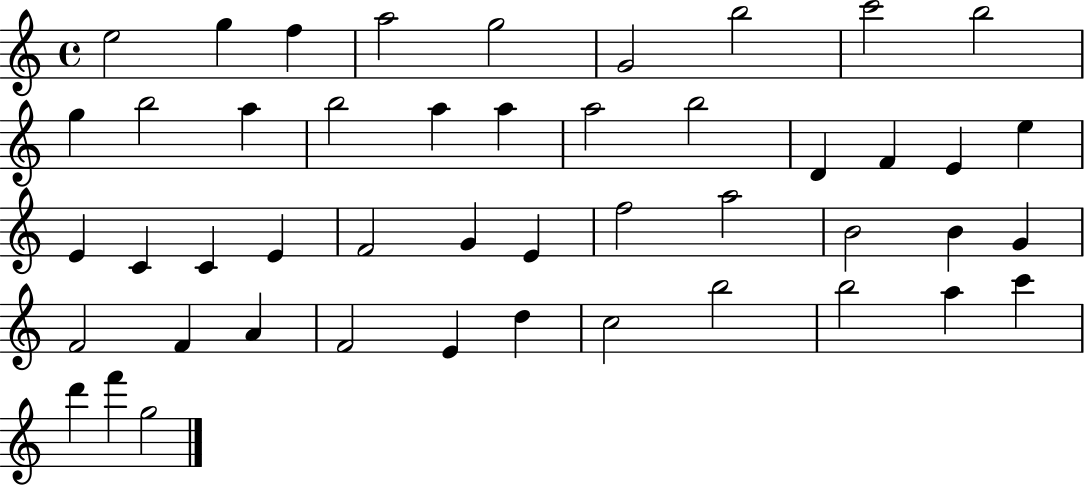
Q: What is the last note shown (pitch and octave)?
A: G5